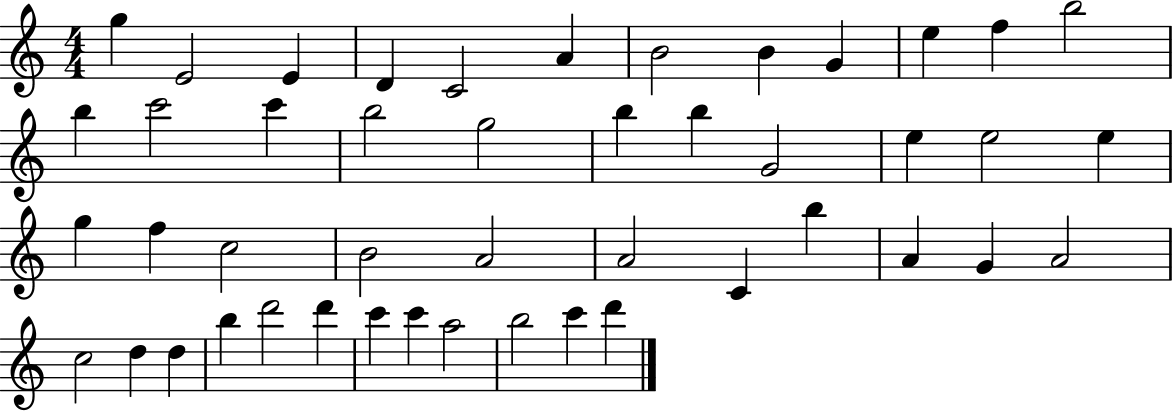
{
  \clef treble
  \numericTimeSignature
  \time 4/4
  \key c \major
  g''4 e'2 e'4 | d'4 c'2 a'4 | b'2 b'4 g'4 | e''4 f''4 b''2 | \break b''4 c'''2 c'''4 | b''2 g''2 | b''4 b''4 g'2 | e''4 e''2 e''4 | \break g''4 f''4 c''2 | b'2 a'2 | a'2 c'4 b''4 | a'4 g'4 a'2 | \break c''2 d''4 d''4 | b''4 d'''2 d'''4 | c'''4 c'''4 a''2 | b''2 c'''4 d'''4 | \break \bar "|."
}